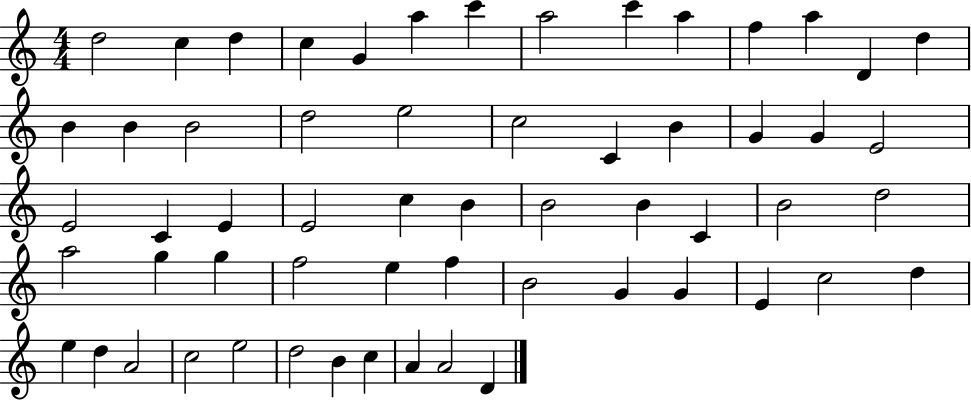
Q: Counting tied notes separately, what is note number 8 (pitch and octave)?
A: A5